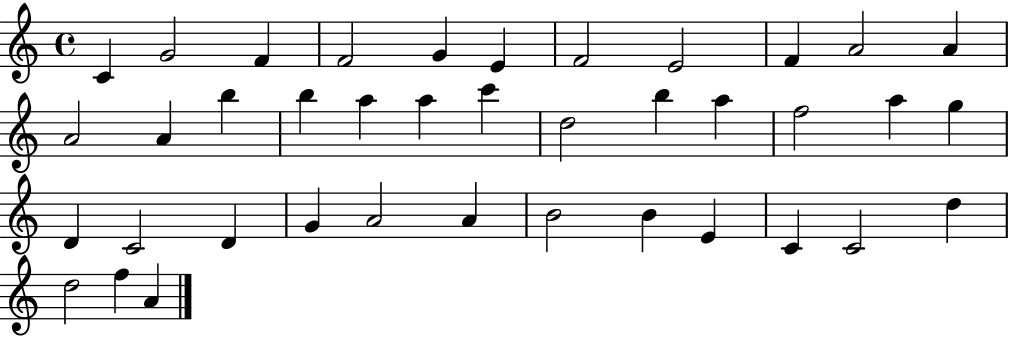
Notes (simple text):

C4/q G4/h F4/q F4/h G4/q E4/q F4/h E4/h F4/q A4/h A4/q A4/h A4/q B5/q B5/q A5/q A5/q C6/q D5/h B5/q A5/q F5/h A5/q G5/q D4/q C4/h D4/q G4/q A4/h A4/q B4/h B4/q E4/q C4/q C4/h D5/q D5/h F5/q A4/q